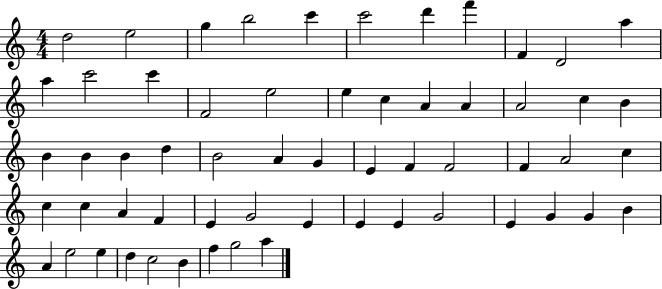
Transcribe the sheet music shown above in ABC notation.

X:1
T:
M:4/4
L:1/8
K:C
d4 e4 | g2 b4 c'2 | c'4 d'2 f'2 | F2 D4 a2 |
a2 c'4 c'2 | F4 e4 | e2 c2 A2 A2 | A4 c2 B2 |
B2 B2 B2 d2 | B4 A2 G2 | E2 F2 F4 | F2 A4 c2 |
c2 c2 A2 F2 | E2 G4 E2 | E2 E2 G4 | E2 G2 G2 B2 |
A2 e4 e2 | d2 c4 B2 | f2 g4 a2 |]